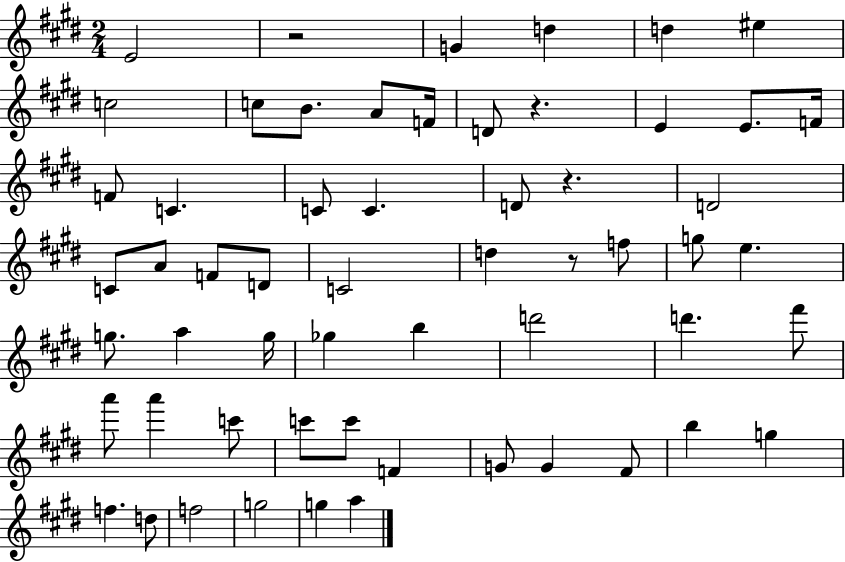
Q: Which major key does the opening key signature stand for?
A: E major